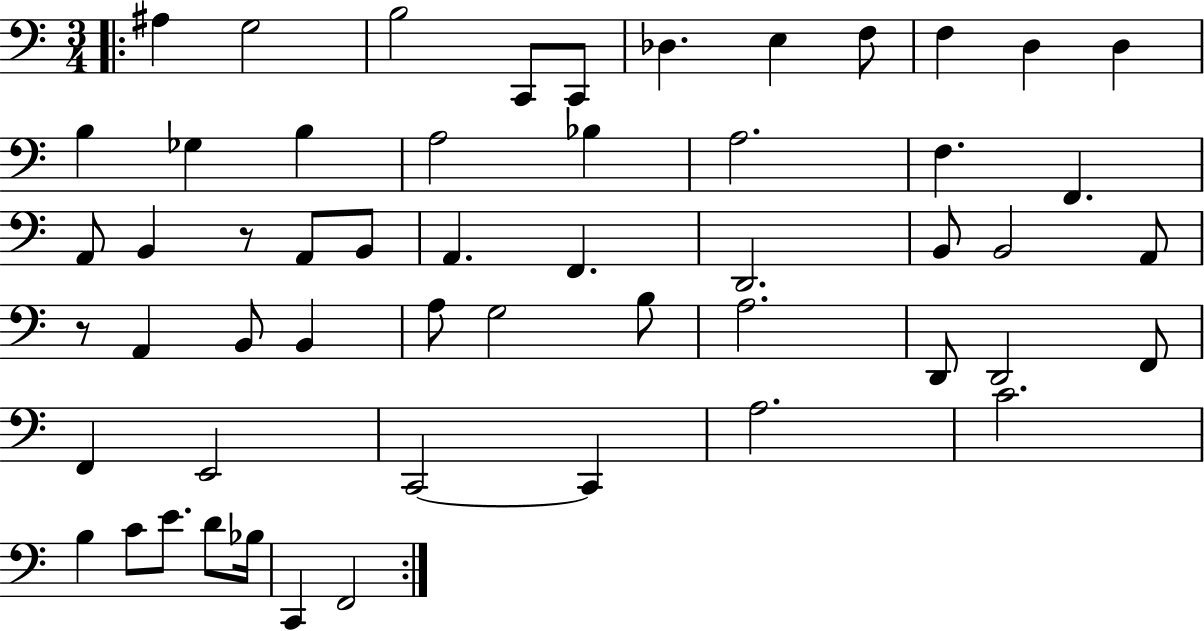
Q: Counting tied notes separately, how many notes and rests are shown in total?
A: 54